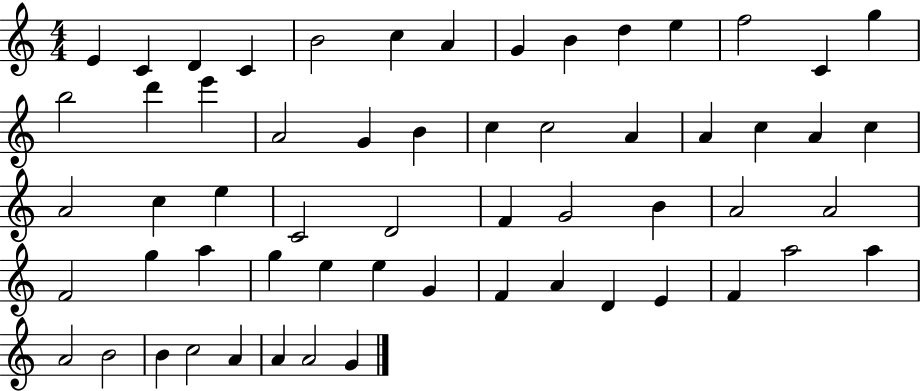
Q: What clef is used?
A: treble